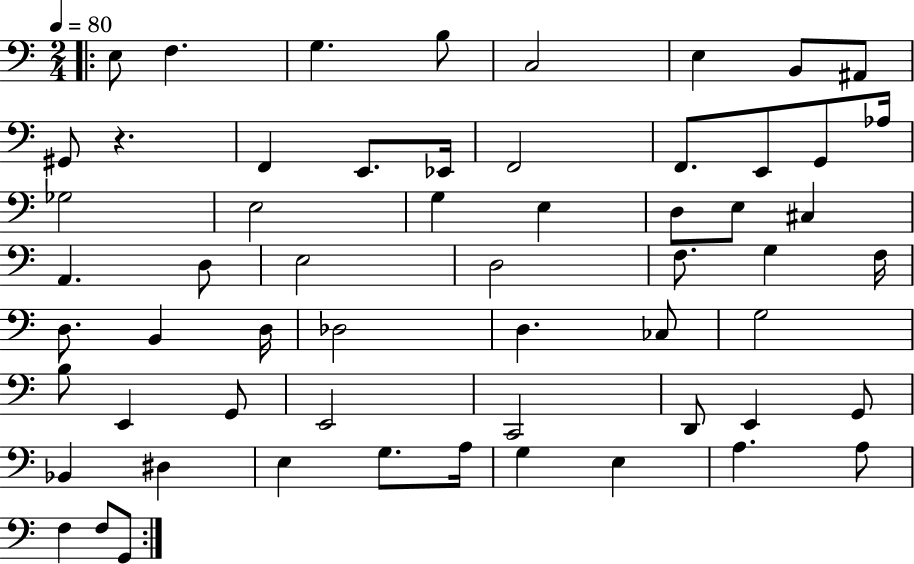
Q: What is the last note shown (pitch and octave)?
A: G2